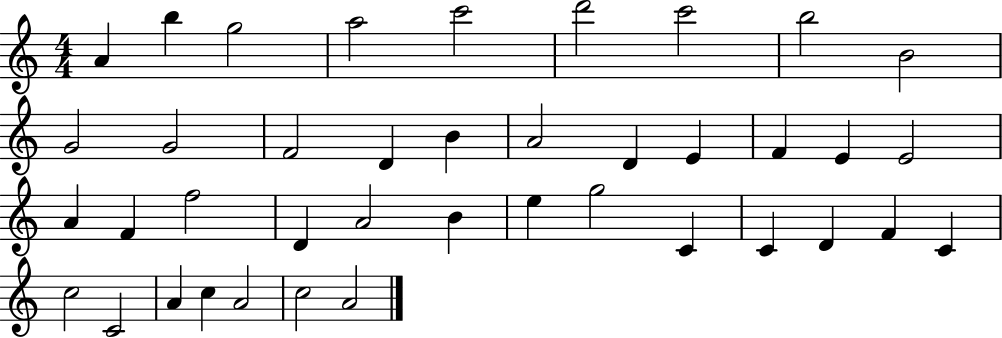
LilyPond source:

{
  \clef treble
  \numericTimeSignature
  \time 4/4
  \key c \major
  a'4 b''4 g''2 | a''2 c'''2 | d'''2 c'''2 | b''2 b'2 | \break g'2 g'2 | f'2 d'4 b'4 | a'2 d'4 e'4 | f'4 e'4 e'2 | \break a'4 f'4 f''2 | d'4 a'2 b'4 | e''4 g''2 c'4 | c'4 d'4 f'4 c'4 | \break c''2 c'2 | a'4 c''4 a'2 | c''2 a'2 | \bar "|."
}